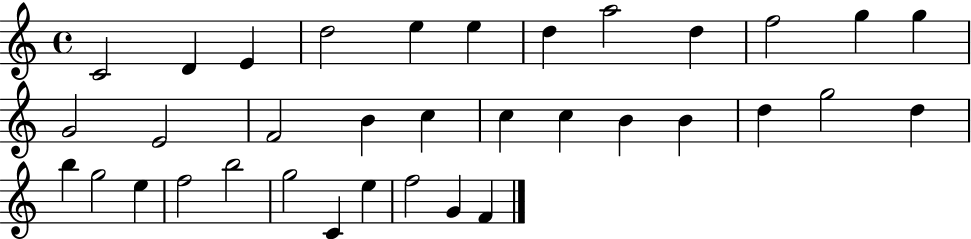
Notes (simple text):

C4/h D4/q E4/q D5/h E5/q E5/q D5/q A5/h D5/q F5/h G5/q G5/q G4/h E4/h F4/h B4/q C5/q C5/q C5/q B4/q B4/q D5/q G5/h D5/q B5/q G5/h E5/q F5/h B5/h G5/h C4/q E5/q F5/h G4/q F4/q